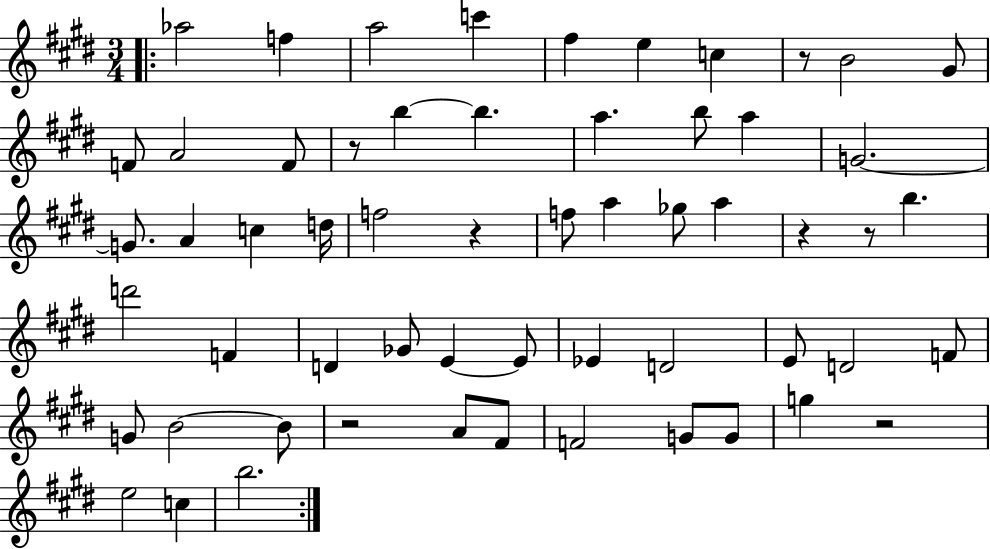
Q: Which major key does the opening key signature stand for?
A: E major